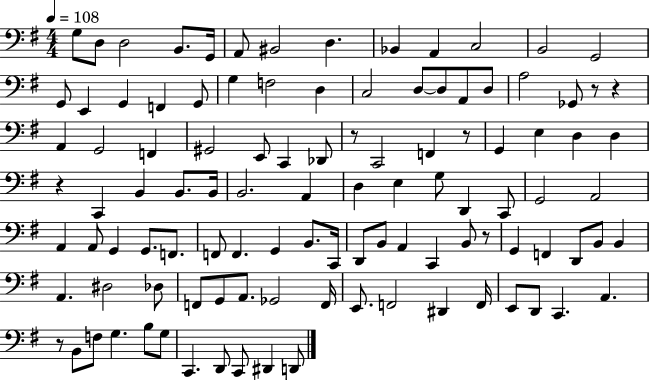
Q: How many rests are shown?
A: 7